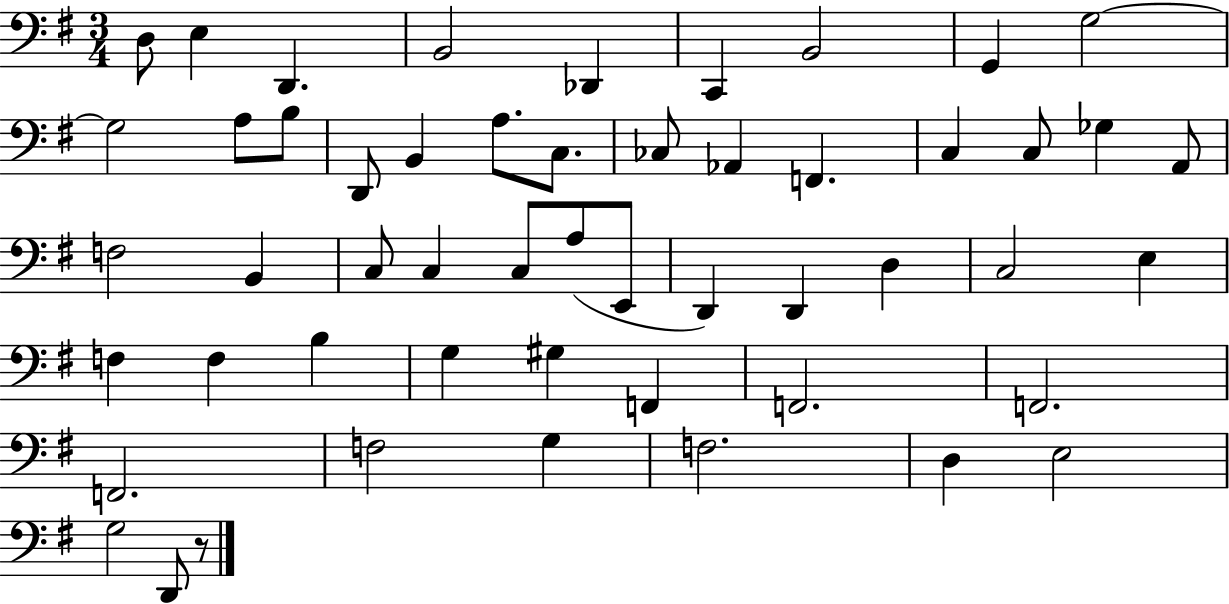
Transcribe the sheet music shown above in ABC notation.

X:1
T:
M:3/4
L:1/8
K:G clef=bass
D, E,2 D,,3 | B,,4 _D,,2 | C,,2 B,,4 | G,,2 G,4- |
G,4 A, B, | D,, B,,2 A,3/2 C,3/2 | _C, _A,,2 =F,,3 | C,2 C, _G,2 A,, |
=F,4 B,,2 | C, C,2 C, (A, E,, | D,,2) D,,2 D,2 | C,4 E,2 |
=F,2 =F,2 B,2 | G,2 ^G,2 =F,,2 | =F,,6 | =F,,6 |
=F,,6 | =F,4 G,2 | =F,6 | D,2 E,4 |
G,4 D,, z |]